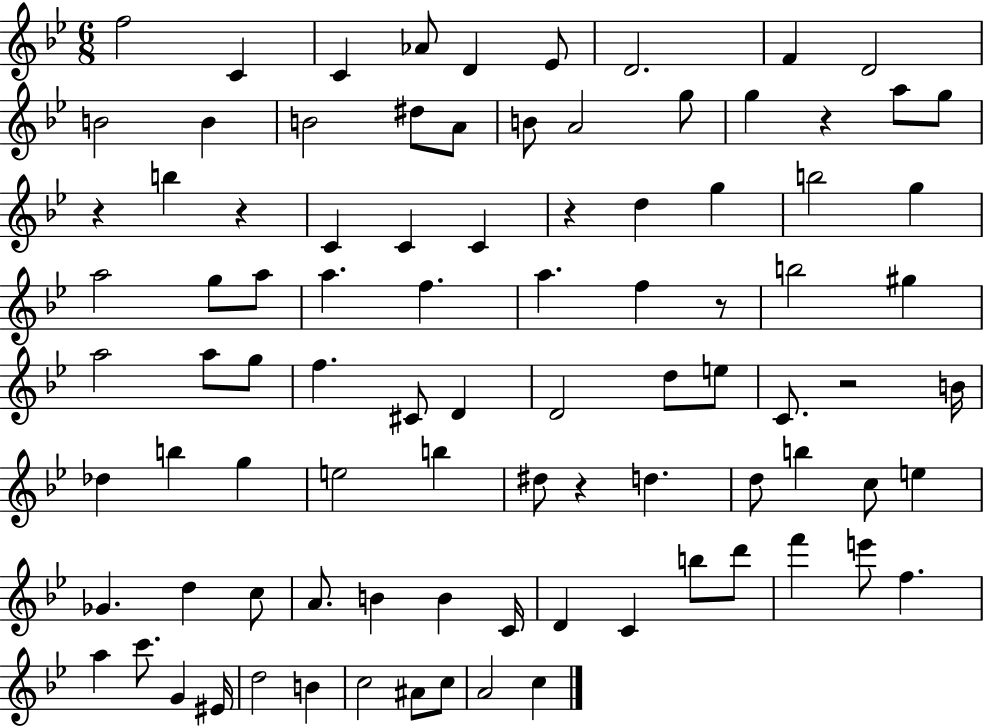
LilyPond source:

{
  \clef treble
  \numericTimeSignature
  \time 6/8
  \key bes \major
  f''2 c'4 | c'4 aes'8 d'4 ees'8 | d'2. | f'4 d'2 | \break b'2 b'4 | b'2 dis''8 a'8 | b'8 a'2 g''8 | g''4 r4 a''8 g''8 | \break r4 b''4 r4 | c'4 c'4 c'4 | r4 d''4 g''4 | b''2 g''4 | \break a''2 g''8 a''8 | a''4. f''4. | a''4. f''4 r8 | b''2 gis''4 | \break a''2 a''8 g''8 | f''4. cis'8 d'4 | d'2 d''8 e''8 | c'8. r2 b'16 | \break des''4 b''4 g''4 | e''2 b''4 | dis''8 r4 d''4. | d''8 b''4 c''8 e''4 | \break ges'4. d''4 c''8 | a'8. b'4 b'4 c'16 | d'4 c'4 b''8 d'''8 | f'''4 e'''8 f''4. | \break a''4 c'''8. g'4 eis'16 | d''2 b'4 | c''2 ais'8 c''8 | a'2 c''4 | \break \bar "|."
}